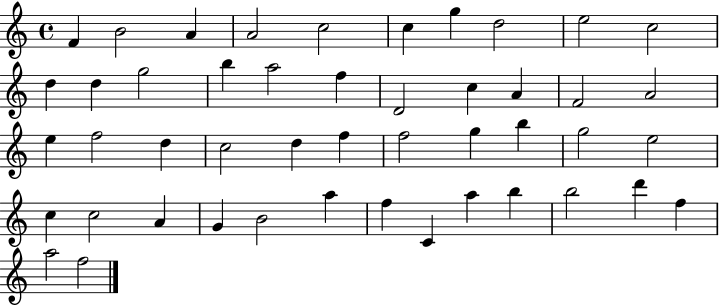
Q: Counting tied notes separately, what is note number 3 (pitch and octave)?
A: A4